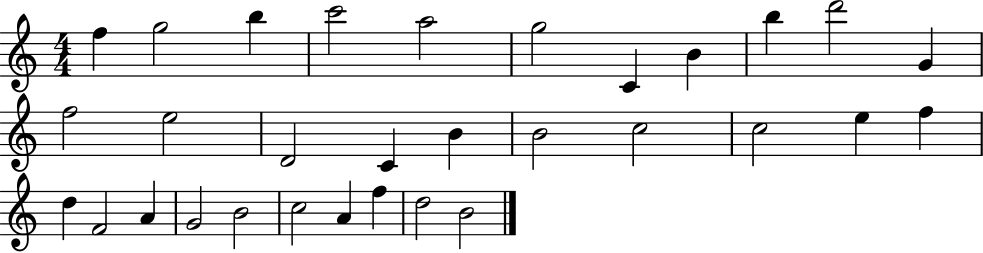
F5/q G5/h B5/q C6/h A5/h G5/h C4/q B4/q B5/q D6/h G4/q F5/h E5/h D4/h C4/q B4/q B4/h C5/h C5/h E5/q F5/q D5/q F4/h A4/q G4/h B4/h C5/h A4/q F5/q D5/h B4/h